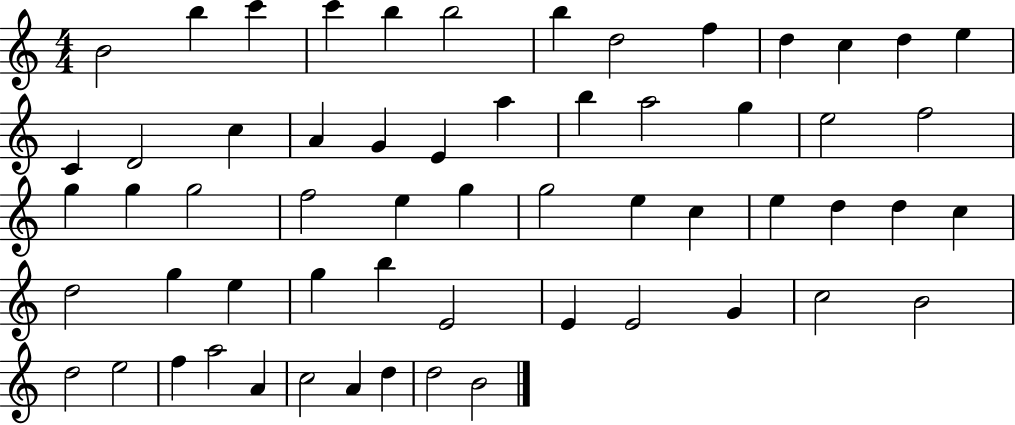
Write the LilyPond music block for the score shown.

{
  \clef treble
  \numericTimeSignature
  \time 4/4
  \key c \major
  b'2 b''4 c'''4 | c'''4 b''4 b''2 | b''4 d''2 f''4 | d''4 c''4 d''4 e''4 | \break c'4 d'2 c''4 | a'4 g'4 e'4 a''4 | b''4 a''2 g''4 | e''2 f''2 | \break g''4 g''4 g''2 | f''2 e''4 g''4 | g''2 e''4 c''4 | e''4 d''4 d''4 c''4 | \break d''2 g''4 e''4 | g''4 b''4 e'2 | e'4 e'2 g'4 | c''2 b'2 | \break d''2 e''2 | f''4 a''2 a'4 | c''2 a'4 d''4 | d''2 b'2 | \break \bar "|."
}